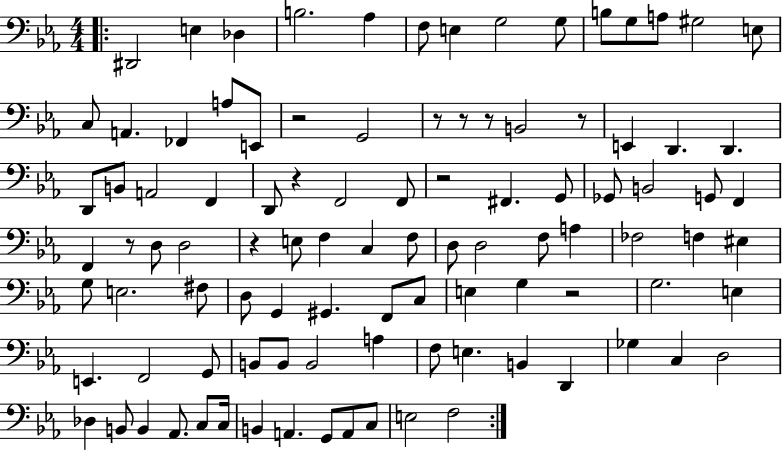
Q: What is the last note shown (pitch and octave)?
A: F3